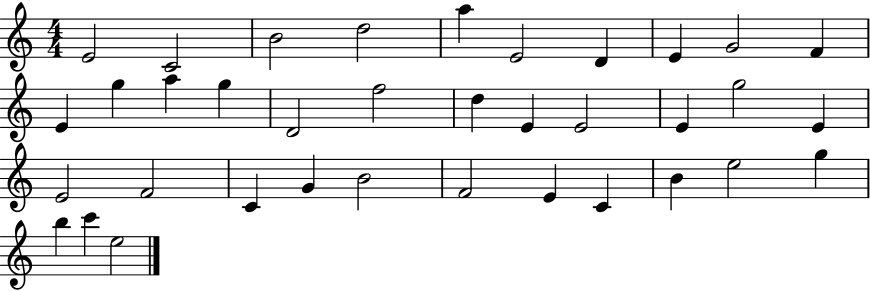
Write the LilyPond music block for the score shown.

{
  \clef treble
  \numericTimeSignature
  \time 4/4
  \key c \major
  e'2 c'2 | b'2 d''2 | a''4 e'2 d'4 | e'4 g'2 f'4 | \break e'4 g''4 a''4 g''4 | d'2 f''2 | d''4 e'4 e'2 | e'4 g''2 e'4 | \break e'2 f'2 | c'4 g'4 b'2 | f'2 e'4 c'4 | b'4 e''2 g''4 | \break b''4 c'''4 e''2 | \bar "|."
}